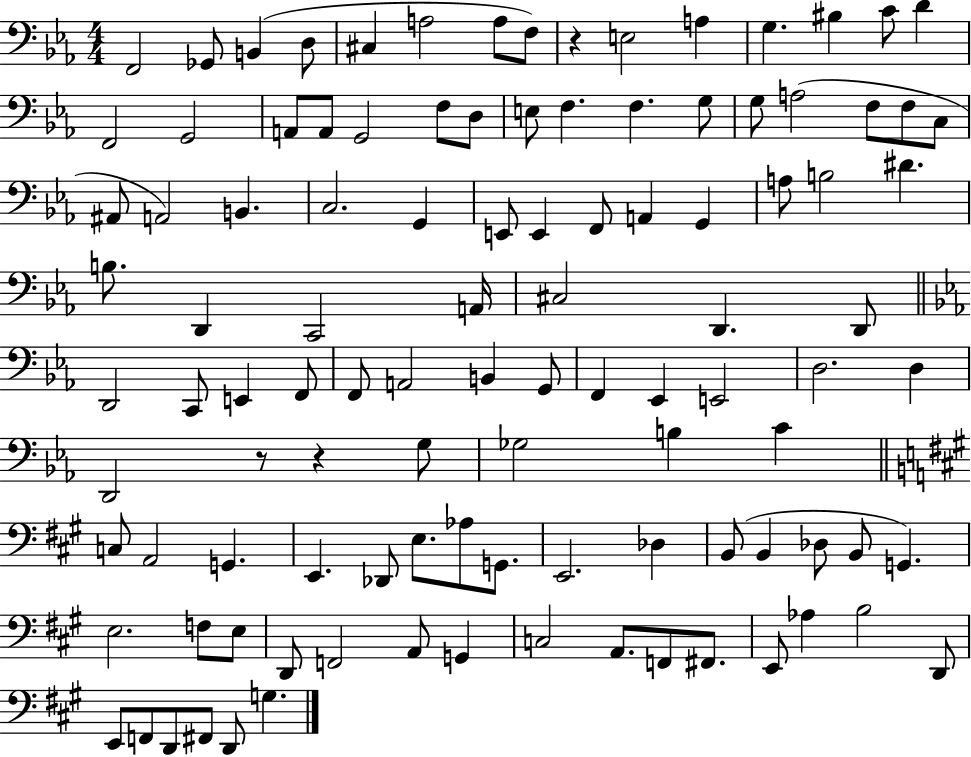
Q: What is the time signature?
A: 4/4